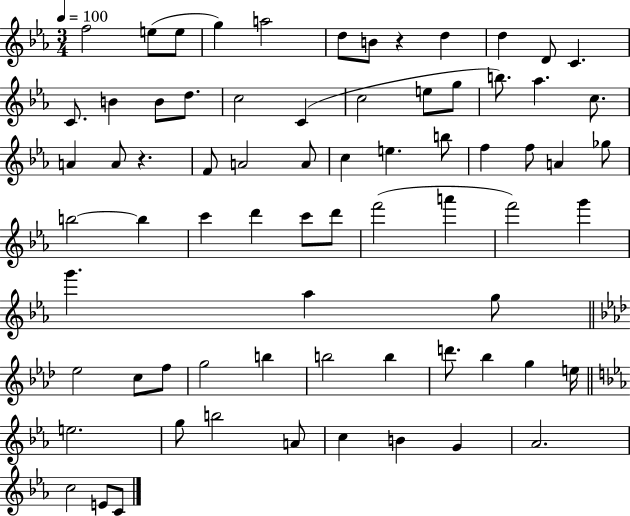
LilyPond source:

{
  \clef treble
  \numericTimeSignature
  \time 3/4
  \key ees \major
  \tempo 4 = 100
  f''2 e''8( e''8 | g''4) a''2 | d''8 b'8 r4 d''4 | d''4 d'8 c'4. | \break c'8. b'4 b'8 d''8. | c''2 c'4( | c''2 e''8 g''8 | b''8.) aes''4. c''8. | \break a'4 a'8 r4. | f'8 a'2 a'8 | c''4 e''4. b''8 | f''4 f''8 a'4 ges''8 | \break b''2~ b''4 | c'''4 d'''4 c'''8 d'''8 | f'''2( a'''4 | f'''2) g'''4 | \break g'''4. aes''4 g''8 | \bar "||" \break \key f \minor ees''2 c''8 f''8 | g''2 b''4 | b''2 b''4 | d'''8. bes''4 g''4 e''16 | \break \bar "||" \break \key ees \major e''2. | g''8 b''2 a'8 | c''4 b'4 g'4 | aes'2. | \break c''2 e'8 c'8 | \bar "|."
}